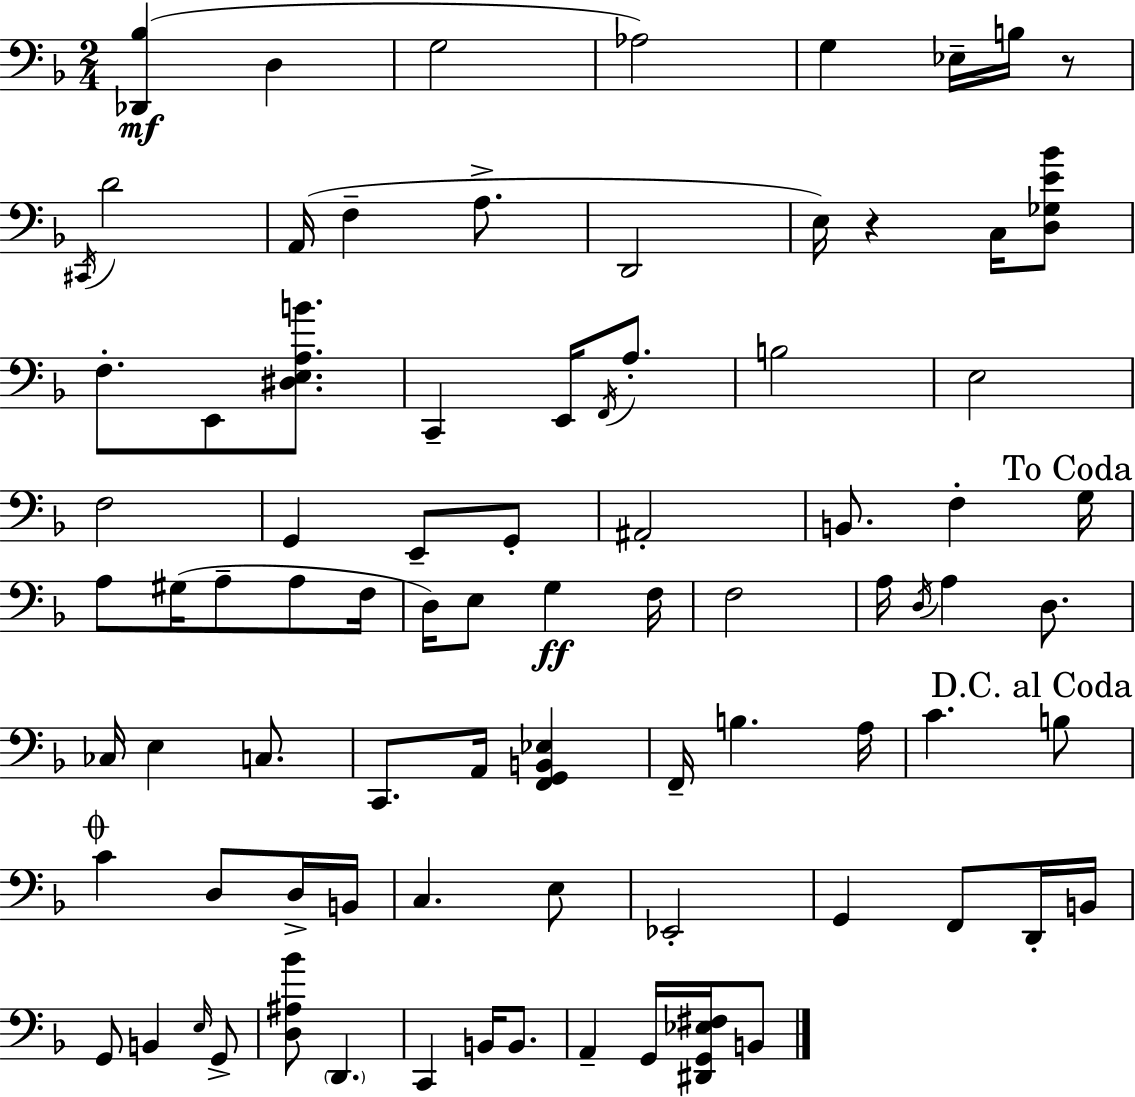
[Db2,Bb3]/q D3/q G3/h Ab3/h G3/q Eb3/s B3/s R/e {C#2/s} D4/h A2/s F3/q A3/e. D2/h E3/s R/q C3/s [D3,Gb3,E4,Bb4]/e F3/e. E2/e [D#3,E3,A3,B4]/e. C2/q E2/s {F2/s} A3/e. B3/h E3/h F3/h G2/q E2/e G2/e A#2/h B2/e. F3/q G3/s A3/e G#3/s A3/e A3/e F3/s D3/s E3/e G3/q F3/s F3/h A3/s {D3/s} A3/q D3/e. Cb3/s E3/q C3/e. C2/e. A2/s [F2,G2,B2,Eb3]/q F2/s B3/q. A3/s C4/q. B3/e C4/q D3/e D3/s B2/s C3/q. E3/e Eb2/h G2/q F2/e D2/s B2/s G2/e B2/q {E3/s} G2/e [D3,A#3,Bb4]/e D2/q. C2/q B2/s B2/e. A2/q G2/s [D#2,G2,Eb3,F#3]/s B2/e